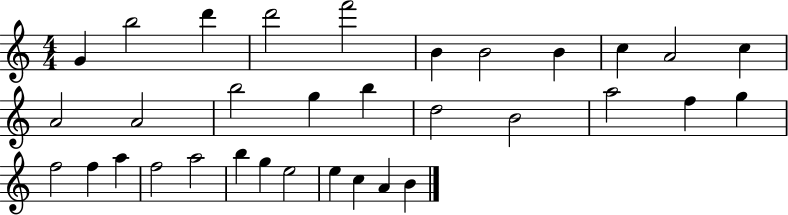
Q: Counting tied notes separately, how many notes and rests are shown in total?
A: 33